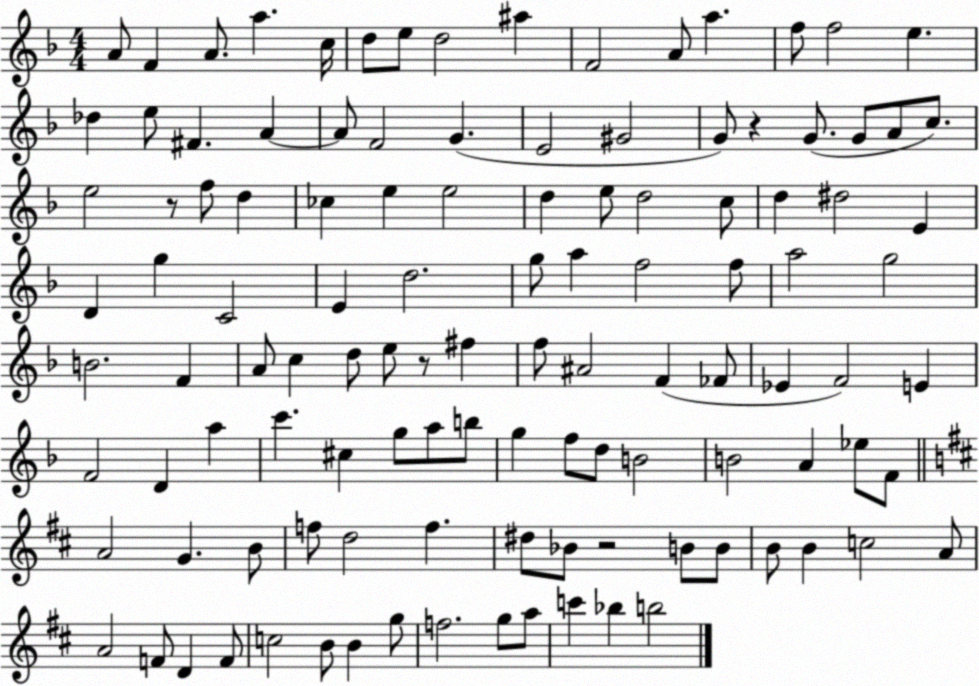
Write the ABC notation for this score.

X:1
T:
M:4/4
L:1/8
K:F
A F2 A3/2 a3 c/2 | d e d4 ^a2 | F4 A a3 | f f4 e3 |
_d2 e ^F3 A2- | A F4 (G3 | E4 ^G4 | G) z2 (G3/2 G A c3/2) |
e4 z f d2 | _c2 e2 e4 | d2 e d4 c | d2 ^d4 E2 |
D2 g2 C4 | E2 d6 | g a2 f4 f | a4 g4 |
=B6 F2 | A c2 d e z ^f2 | f ^A4 (F2 _F | _E2 F4) =E2 |
F4 D2 a2 | c'3 ^c2 g a =b | g2 f d =B4 | =B4 A2 _e F ||
K:Bm
A4 G3 B | =f d4 =f3 | ^d _B z4 =B =B | B B2 =c4 A |
A4 =F D2 =F | =c4 B B2 g | =f6 g a | =c'2 _b2 =b4 |]